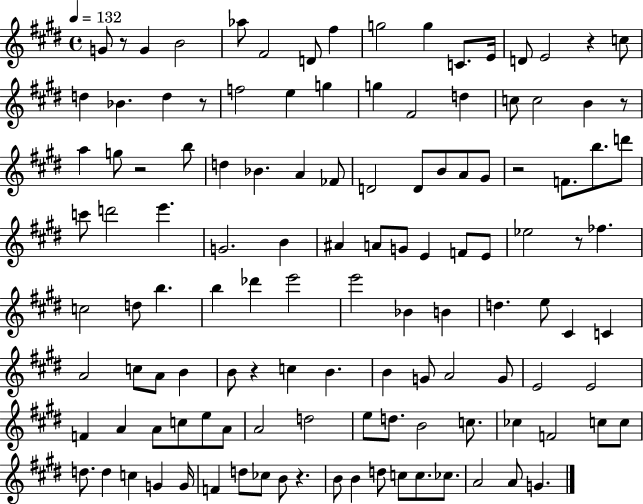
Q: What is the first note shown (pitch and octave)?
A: G4